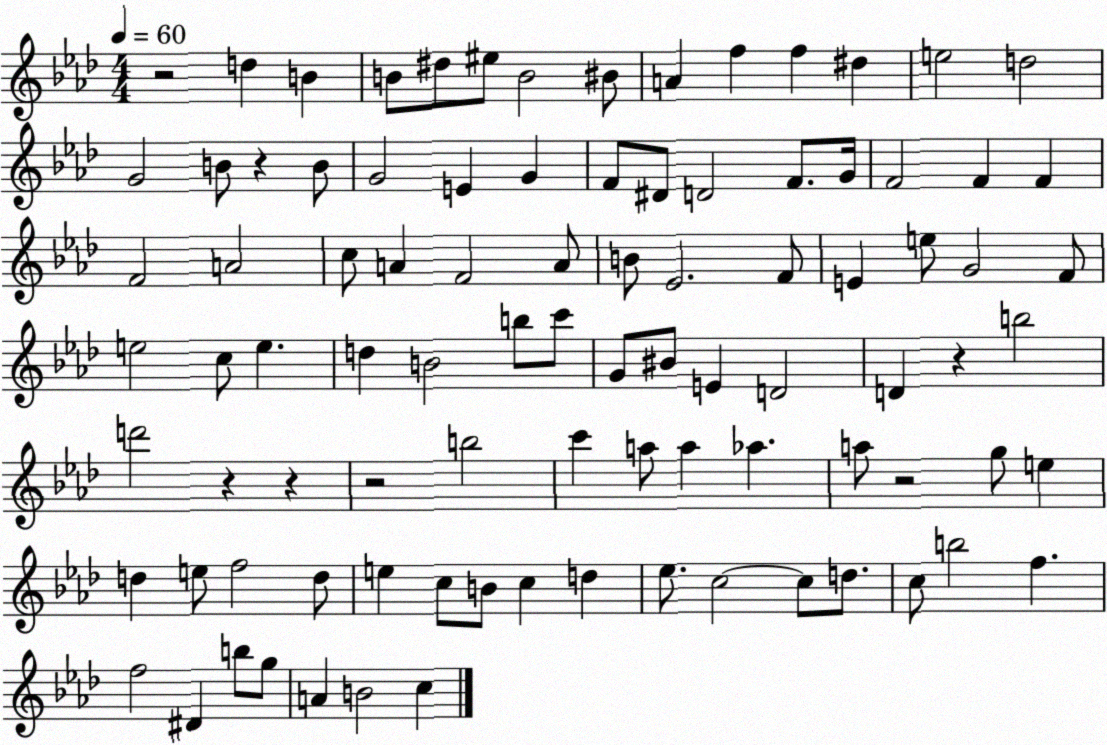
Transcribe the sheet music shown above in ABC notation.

X:1
T:
M:4/4
L:1/8
Q:1/4=60
K:Ab
z4 =d2 =B2 | =B ^d ^e =B4 ^B | =A2 f2 f2 ^d2 | =e4 =d4 |
G4 =B z2 =B | G4 =E2 G2 | F ^D =D4 F3/2 G/2 | F4 F2 F2 |
F4 =A4 | c =A2 F4 =A | =B E6 F | =E2 =e G4 F |
=e4 c =e3 | =d2 =B4 =b c' | G ^B =E2 =D4 | =D2 z2 =b4 |
=d'4 z2 z2 | z4 =b4 | c'2 =a =a2 _a3 | =a z4 g =e2 |
=d2 =e f4 =d | =e2 c =B c2 =d2 | e3/2 c4- c =d3/2 | c =b4 f3 |
f4 ^D2 =b g | =A2 =B4 c2 |]